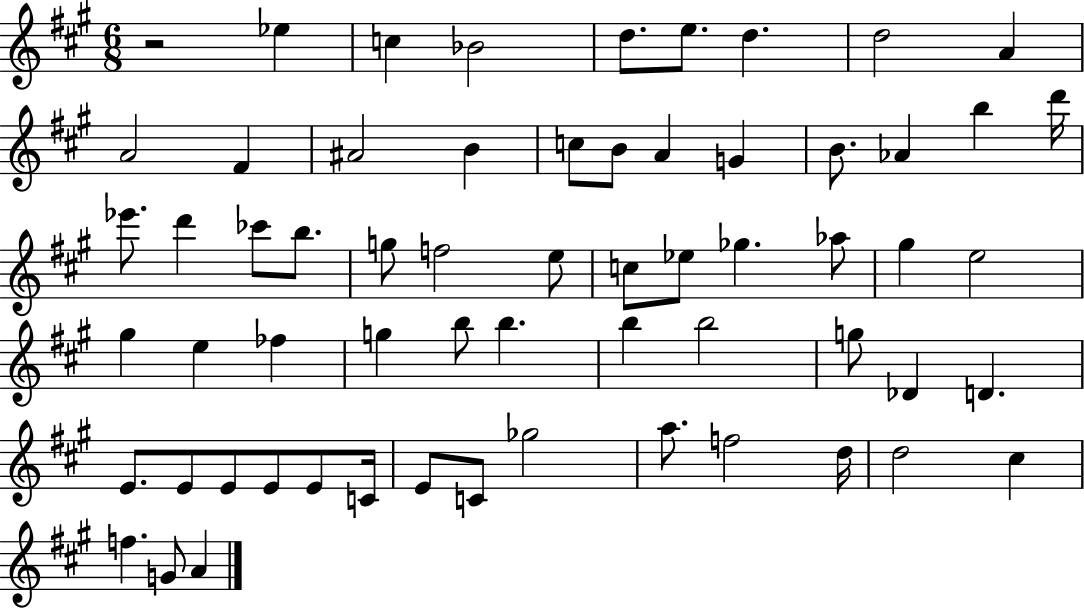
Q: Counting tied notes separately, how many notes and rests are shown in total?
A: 62